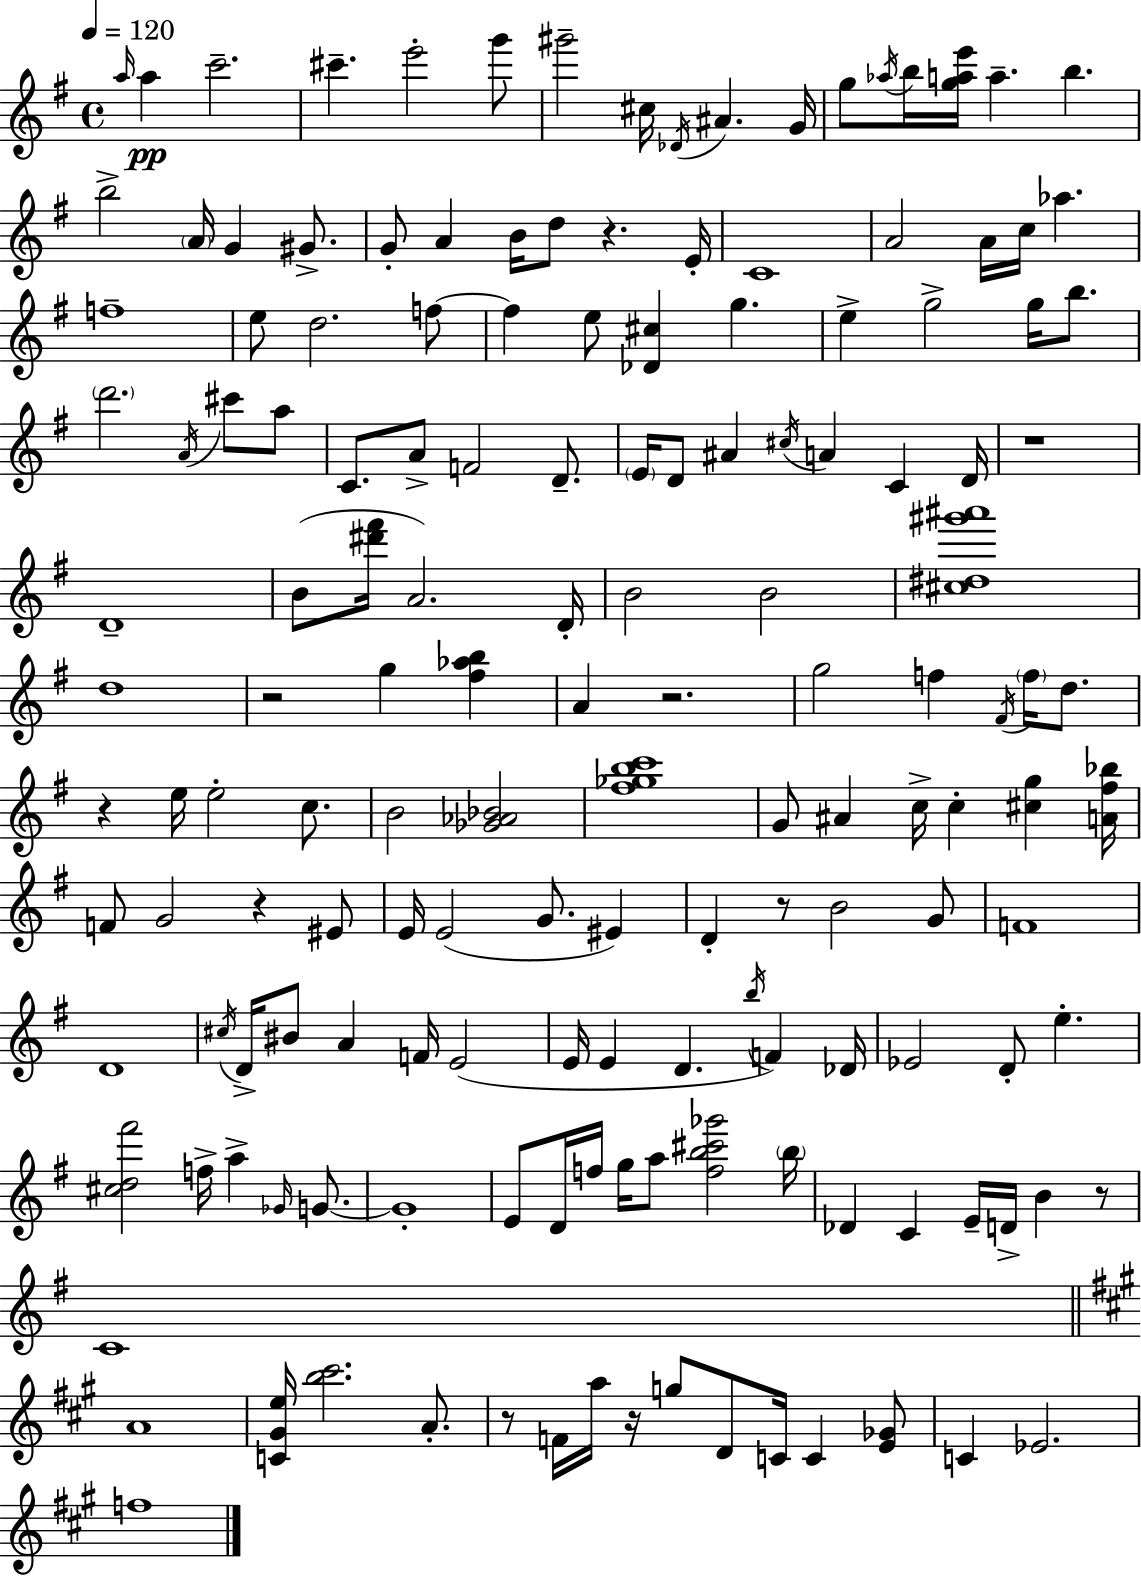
{A5/s} A5/q C6/h. C#6/q. E6/h G6/e G#6/h C#5/s {Db4/s} A#4/q. G4/s G5/e {Ab5/s} B5/s [G5,A5,E6]/s A5/q. B5/q. B5/h A4/s G4/q G#4/e. G4/e A4/q B4/s D5/e R/q. E4/s C4/w A4/h A4/s C5/s Ab5/q. F5/w E5/e D5/h. F5/e F5/q E5/e [Db4,C#5]/q G5/q. E5/q G5/h G5/s B5/e. D6/h. {A4/s} C#6/e A5/e C4/e. A4/e F4/h D4/e. E4/s D4/e A#4/q {C#5/s} A4/q C4/q D4/s R/w D4/w B4/e [D#6,F#6]/s A4/h. D4/s B4/h B4/h [C#5,D#5,G#6,A#6]/w D5/w R/h G5/q [F#5,Ab5,B5]/q A4/q R/h. G5/h F5/q {F#4/s} F5/s D5/e. R/q E5/s E5/h C5/e. B4/h [Gb4,Ab4,Bb4]/h [F#5,Gb5,B5,C6]/w G4/e A#4/q C5/s C5/q [C#5,G5]/q [A4,F#5,Bb5]/s F4/e G4/h R/q E#4/e E4/s E4/h G4/e. E#4/q D4/q R/e B4/h G4/e F4/w D4/w {C#5/s} D4/s B#4/e A4/q F4/s E4/h E4/s E4/q D4/q. {B5/s} F4/q Db4/s Eb4/h D4/e E5/q. [C#5,D5,F#6]/h F5/s A5/q {Gb4/s} G4/e. G4/w E4/e D4/s F5/s G5/s A5/e [F5,B5,C#6,Gb6]/h B5/s Db4/q C4/q E4/s D4/s B4/q R/e C4/w A4/w [C4,G#4,E5]/s [B5,C#6]/h. A4/e. R/e F4/s A5/s R/s G5/e D4/e C4/s C4/q [E4,Gb4]/e C4/q Eb4/h. F5/w